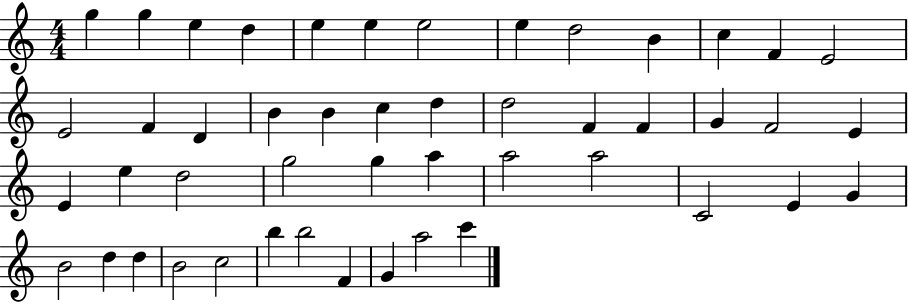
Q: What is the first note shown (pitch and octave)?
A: G5